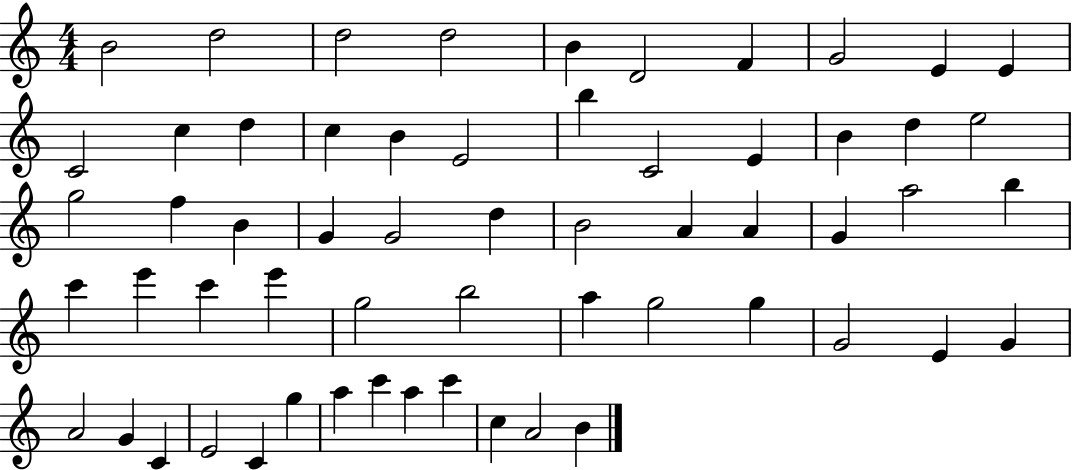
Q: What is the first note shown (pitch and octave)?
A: B4